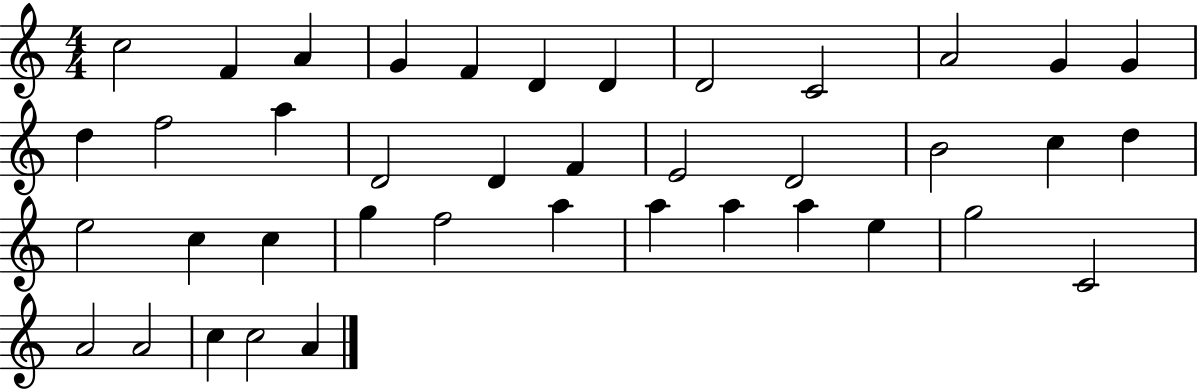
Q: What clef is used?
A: treble